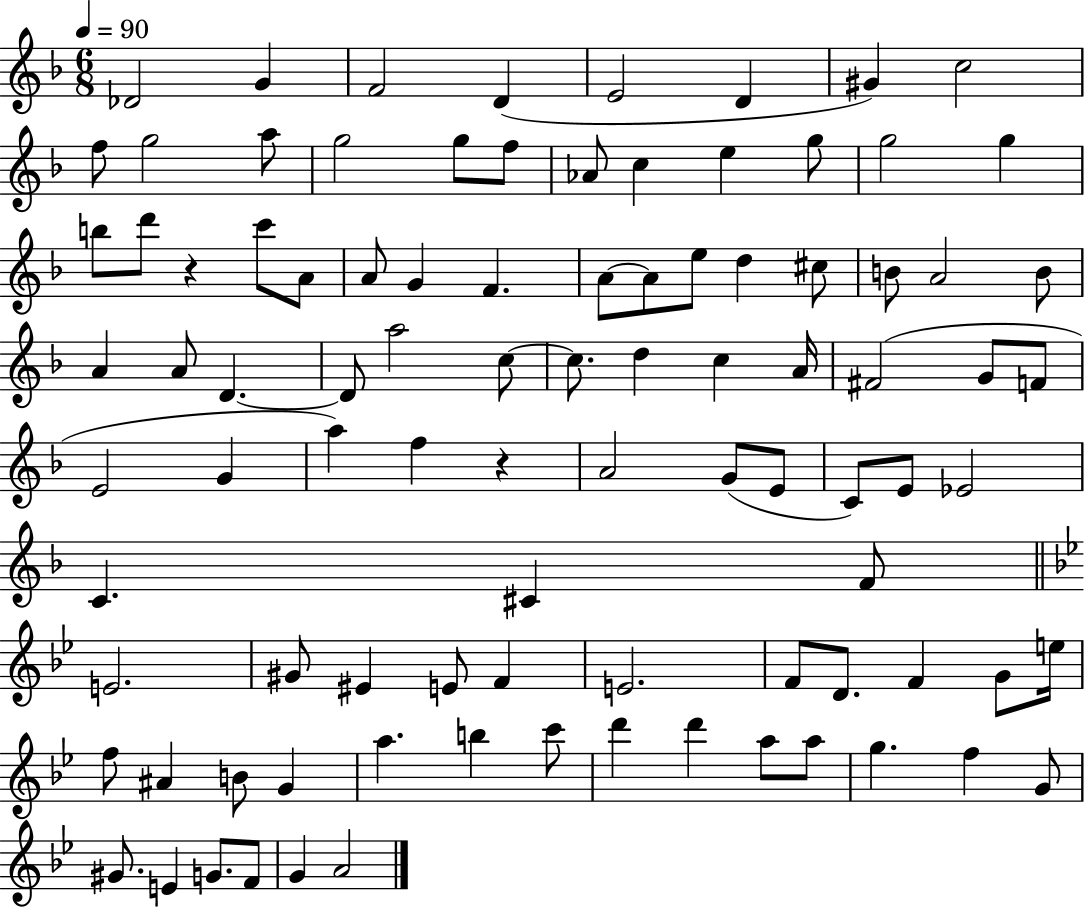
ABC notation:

X:1
T:
M:6/8
L:1/8
Q:1/4=90
K:F
_D4 G2 | F4 (D2 | E4 D2 | ^G2) c4 |
f g4 a | g4 g f | _A c2 e2 g | g4 g2 |
=b d' z2 c' A | A G2 F3 | A- A e d2 ^c | =B A4 =B |
A2 A D3- | D a4 c- | c3/2 d2 c2 A/2 | (^F4 G =F |
E4 G2 | a2) f2 z2 | A4 (G E | C) E _E4 |
C3 ^C2 F ||
K:Bb
=E6 | ^G ^E2 =E F2 | =E6 | F D3/2 F2 G =e/2 |
f ^A2 =B G2 | a3 =b2 c' | d'2 d'2 a a | g3 f2 G |
^G3/2 =E2 =G3/2 F | G2 A4 |]